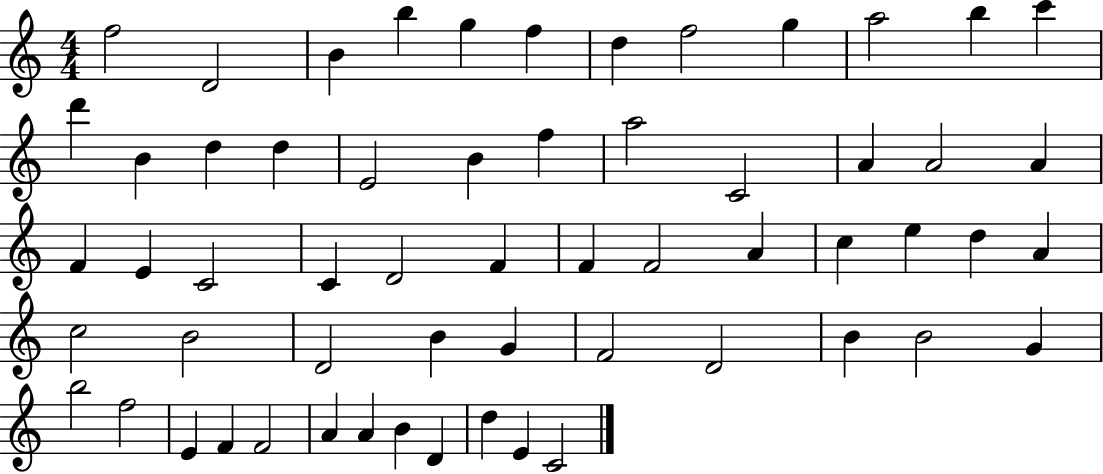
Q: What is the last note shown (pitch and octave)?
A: C4